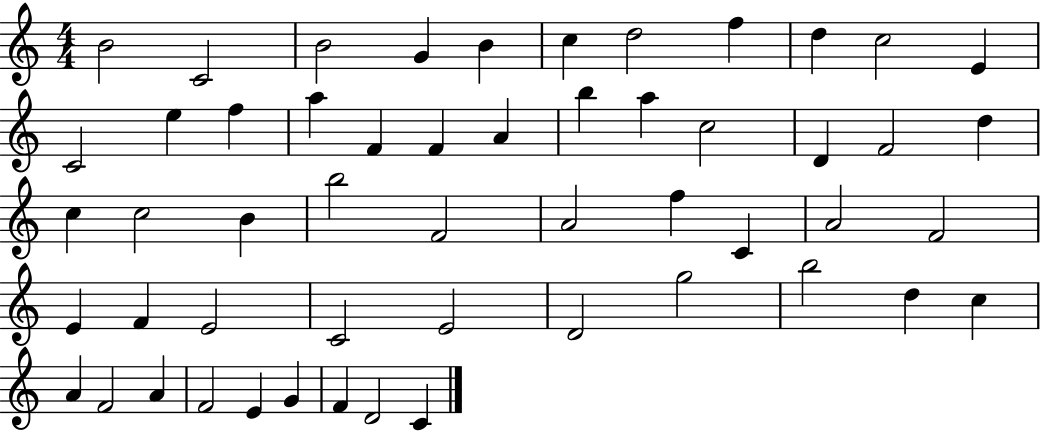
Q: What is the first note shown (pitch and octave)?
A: B4